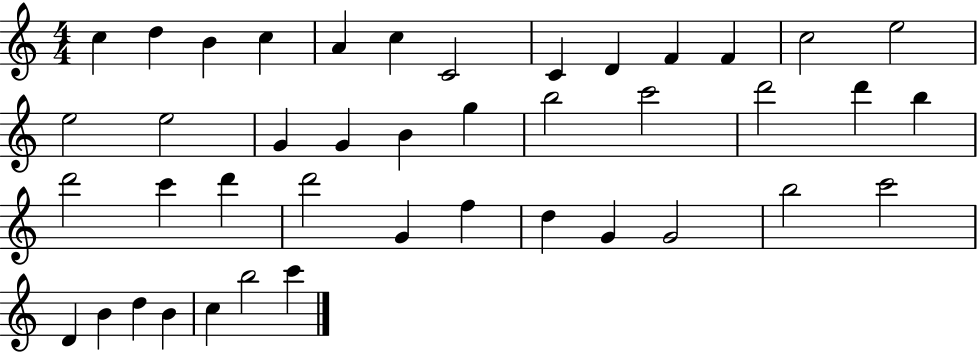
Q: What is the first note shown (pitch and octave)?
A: C5